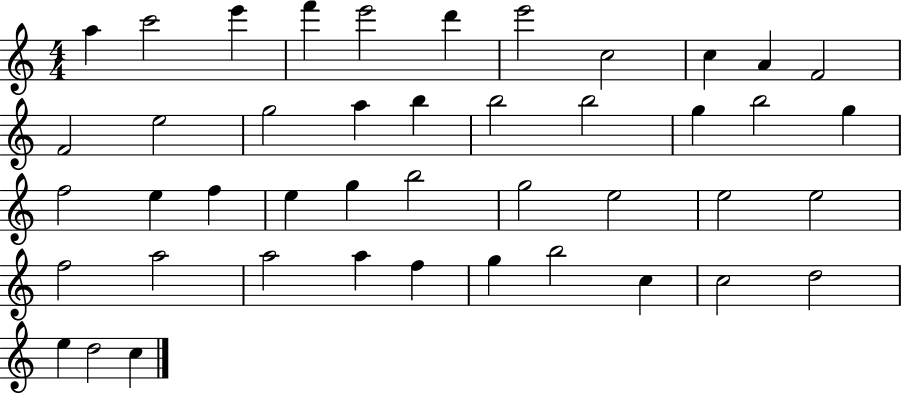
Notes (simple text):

A5/q C6/h E6/q F6/q E6/h D6/q E6/h C5/h C5/q A4/q F4/h F4/h E5/h G5/h A5/q B5/q B5/h B5/h G5/q B5/h G5/q F5/h E5/q F5/q E5/q G5/q B5/h G5/h E5/h E5/h E5/h F5/h A5/h A5/h A5/q F5/q G5/q B5/h C5/q C5/h D5/h E5/q D5/h C5/q